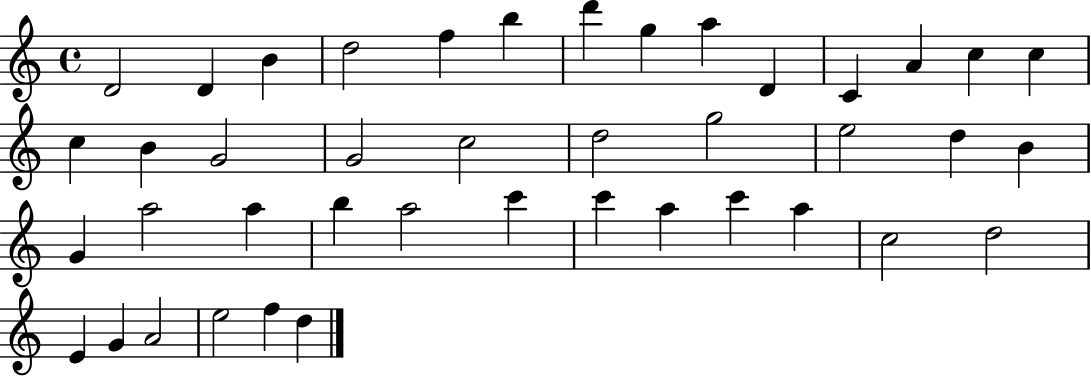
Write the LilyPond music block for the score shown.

{
  \clef treble
  \time 4/4
  \defaultTimeSignature
  \key c \major
  d'2 d'4 b'4 | d''2 f''4 b''4 | d'''4 g''4 a''4 d'4 | c'4 a'4 c''4 c''4 | \break c''4 b'4 g'2 | g'2 c''2 | d''2 g''2 | e''2 d''4 b'4 | \break g'4 a''2 a''4 | b''4 a''2 c'''4 | c'''4 a''4 c'''4 a''4 | c''2 d''2 | \break e'4 g'4 a'2 | e''2 f''4 d''4 | \bar "|."
}